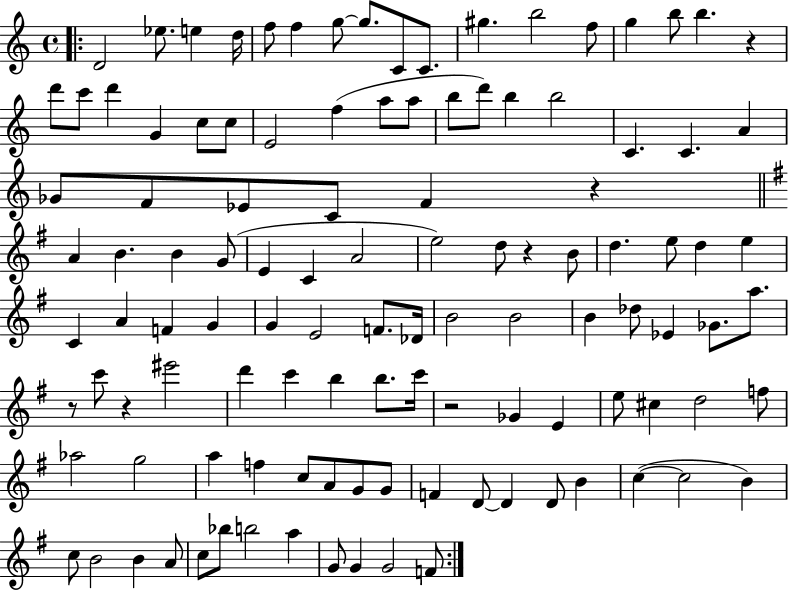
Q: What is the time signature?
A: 4/4